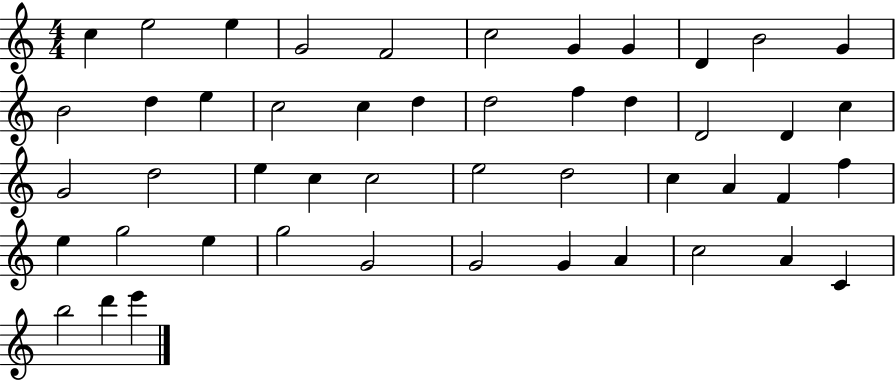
{
  \clef treble
  \numericTimeSignature
  \time 4/4
  \key c \major
  c''4 e''2 e''4 | g'2 f'2 | c''2 g'4 g'4 | d'4 b'2 g'4 | \break b'2 d''4 e''4 | c''2 c''4 d''4 | d''2 f''4 d''4 | d'2 d'4 c''4 | \break g'2 d''2 | e''4 c''4 c''2 | e''2 d''2 | c''4 a'4 f'4 f''4 | \break e''4 g''2 e''4 | g''2 g'2 | g'2 g'4 a'4 | c''2 a'4 c'4 | \break b''2 d'''4 e'''4 | \bar "|."
}